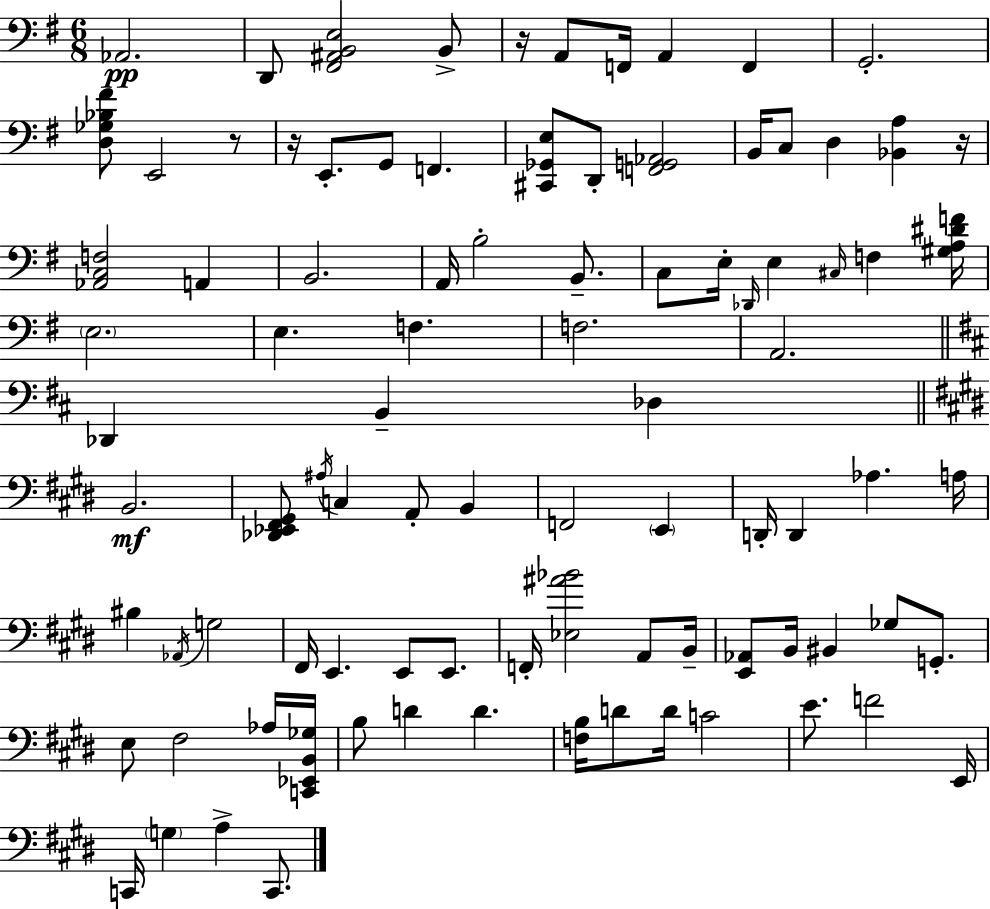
{
  \clef bass
  \numericTimeSignature
  \time 6/8
  \key e \minor
  aes,2.\pp | d,8 <fis, ais, b, e>2 b,8-> | r16 a,8 f,16 a,4 f,4 | g,2.-. | \break <d ges bes fis'>8 e,2 r8 | r16 e,8.-. g,8 f,4. | <cis, ges, e>8 d,8-. <f, g, aes,>2 | b,16 c8 d4 <bes, a>4 r16 | \break <aes, c f>2 a,4 | b,2. | a,16 b2-. b,8.-- | c8 e16-. \grace { des,16 } e4 \grace { cis16 } f4 <gis a dis' f'>16 | \break \parenthesize e2. | e4. f4. | f2. | a,2. | \break \bar "||" \break \key d \major des,4 b,4-- des4 | \bar "||" \break \key e \major b,2.\mf | <des, ees, fis, gis,>8 \acciaccatura { ais16 } c4 a,8-. b,4 | f,2 \parenthesize e,4 | d,16-. d,4 aes4. a16 | \break bis4 \acciaccatura { aes,16 } g2 | fis,16 e,4. e,8 e,8. | f,16-. <ees ais' bes'>2 a,8 b,16-- | <e, aes,>8 b,16 bis,4 ges8 g,8.-. | \break e8 fis2 aes16 <c, ees, b, ges>16 | b8 d'4 d'4. | <f b>16 d'8 d'16 c'2 | e'8. f'2 e,16 | \break c,16 \parenthesize g4 a4-> c,8. | \bar "|."
}